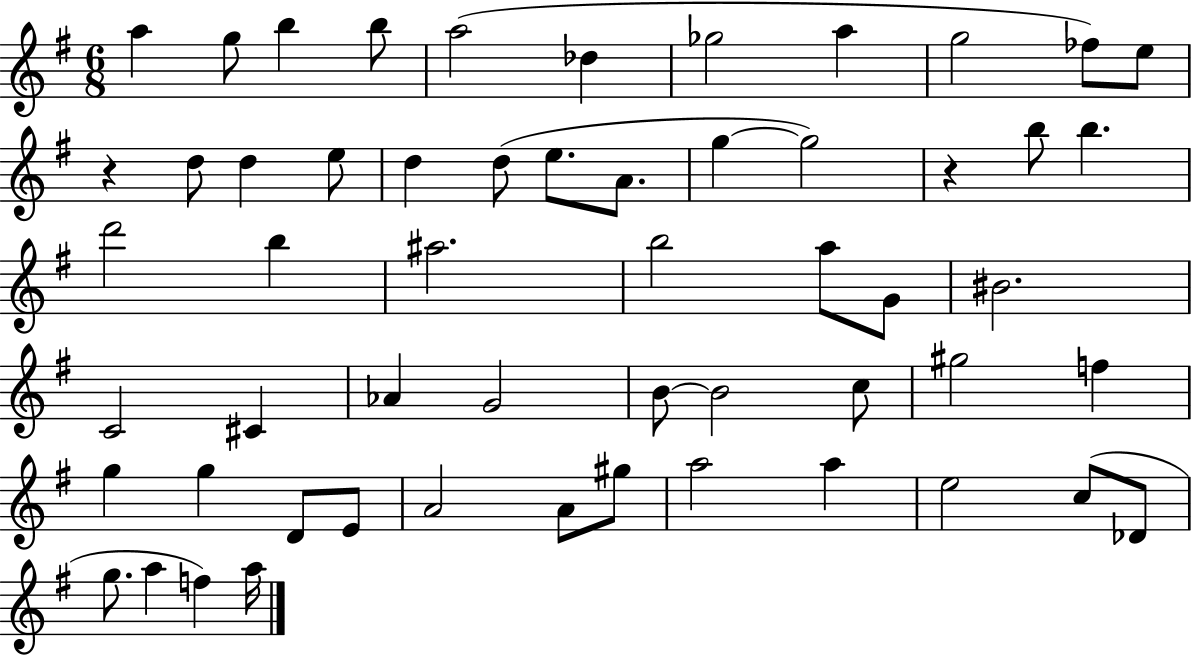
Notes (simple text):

A5/q G5/e B5/q B5/e A5/h Db5/q Gb5/h A5/q G5/h Fb5/e E5/e R/q D5/e D5/q E5/e D5/q D5/e E5/e. A4/e. G5/q G5/h R/q B5/e B5/q. D6/h B5/q A#5/h. B5/h A5/e G4/e B#4/h. C4/h C#4/q Ab4/q G4/h B4/e B4/h C5/e G#5/h F5/q G5/q G5/q D4/e E4/e A4/h A4/e G#5/e A5/h A5/q E5/h C5/e Db4/e G5/e. A5/q F5/q A5/s